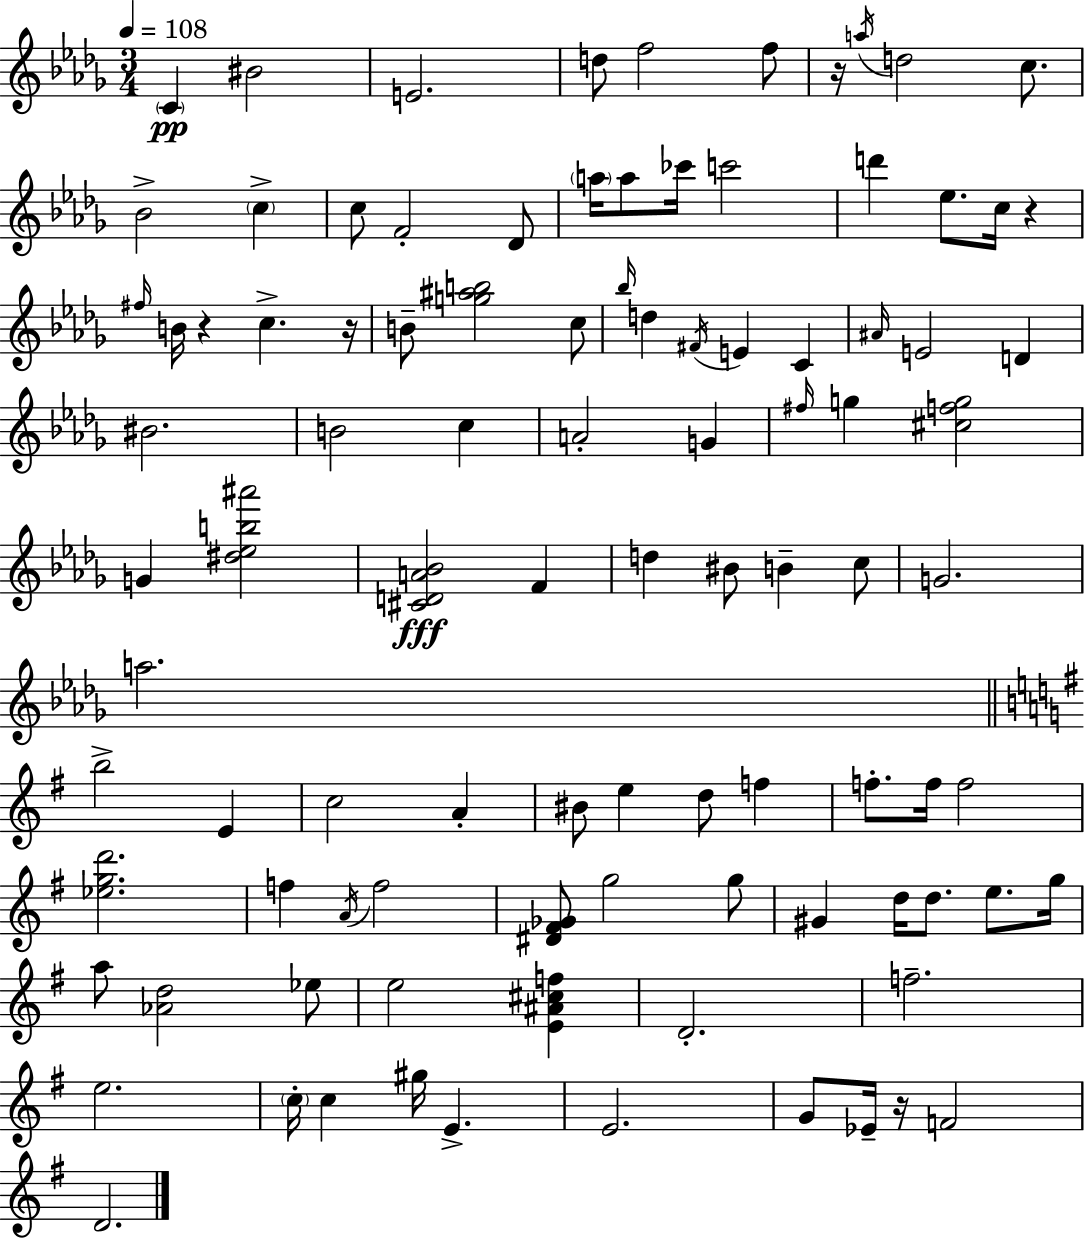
C4/q B#4/h E4/h. D5/e F5/h F5/e R/s {A5/s} D5/h C5/e. Bb4/h C5/q C5/e F4/h Db4/e A5/s A5/e Cb6/s C6/h D6/q Eb5/e. C5/s R/q {F#5/s} B4/s R/q C5/q. R/s B4/e [G5,A#5,B5]/h C5/e {Bb5/s} D5/q {F#4/s} E4/q C4/q {A#4/s} E4/h D4/q B#4/h. B4/h C5/q A4/h G4/q {F#5/s} G5/q [C#5,F5,G5]/h G4/q [D#5,Eb5,B5,A#6]/h [C#4,D4,A4,Bb4]/h F4/q D5/q B#4/e B4/q C5/e G4/h. A5/h. B5/h E4/q C5/h A4/q B#4/e E5/q D5/e F5/q F5/e. F5/s F5/h [Eb5,G5,D6]/h. F5/q {A4/s} F5/h [D#4,F#4,Gb4]/e G5/h G5/e G#4/q D5/s D5/e. E5/e. G5/s A5/e [Ab4,D5]/h Eb5/e E5/h [E4,A#4,C#5,F5]/q D4/h. F5/h. E5/h. C5/s C5/q G#5/s E4/q. E4/h. G4/e Eb4/s R/s F4/h D4/h.